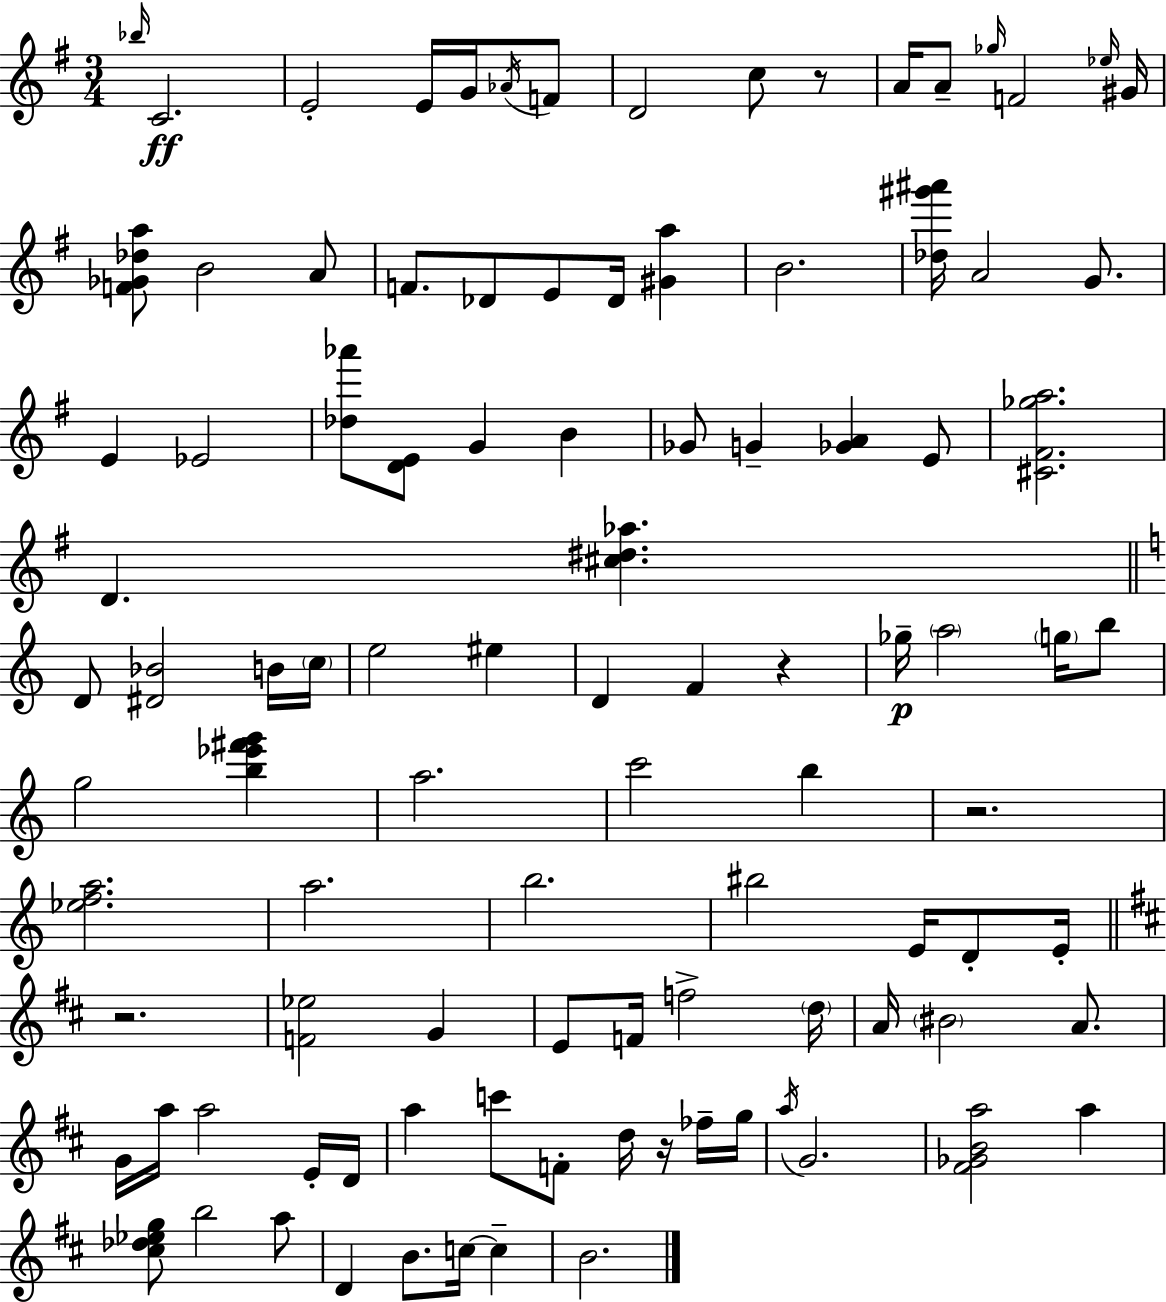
{Bb5/s} C4/h. E4/h E4/s G4/s {Ab4/s} F4/e D4/h C5/e R/e A4/s A4/e {Gb5/s} F4/h {Eb5/s} G#4/s [F4,Gb4,Db5,A5]/e B4/h A4/e F4/e. Db4/e E4/e Db4/s [G#4,A5]/q B4/h. [Db5,G#6,A#6]/s A4/h G4/e. E4/q Eb4/h [Db5,Ab6]/e [D4,E4]/e G4/q B4/q Gb4/e G4/q [Gb4,A4]/q E4/e [C#4,F#4,Gb5,A5]/h. D4/q. [C#5,D#5,Ab5]/q. D4/e [D#4,Bb4]/h B4/s C5/s E5/h E#5/q D4/q F4/q R/q Gb5/s A5/h G5/s B5/e G5/h [B5,Eb6,F#6,G6]/q A5/h. C6/h B5/q R/h. [Eb5,F5,A5]/h. A5/h. B5/h. B#5/h E4/s D4/e E4/s R/h. [F4,Eb5]/h G4/q E4/e F4/s F5/h D5/s A4/s B#4/h A4/e. G4/s A5/s A5/h E4/s D4/s A5/q C6/e F4/e D5/s R/s Fb5/s G5/s {A5/s} G4/h. [F#4,Gb4,B4,A5]/h A5/q [C#5,Db5,Eb5,G5]/e B5/h A5/e D4/q B4/e. C5/s C5/q B4/h.